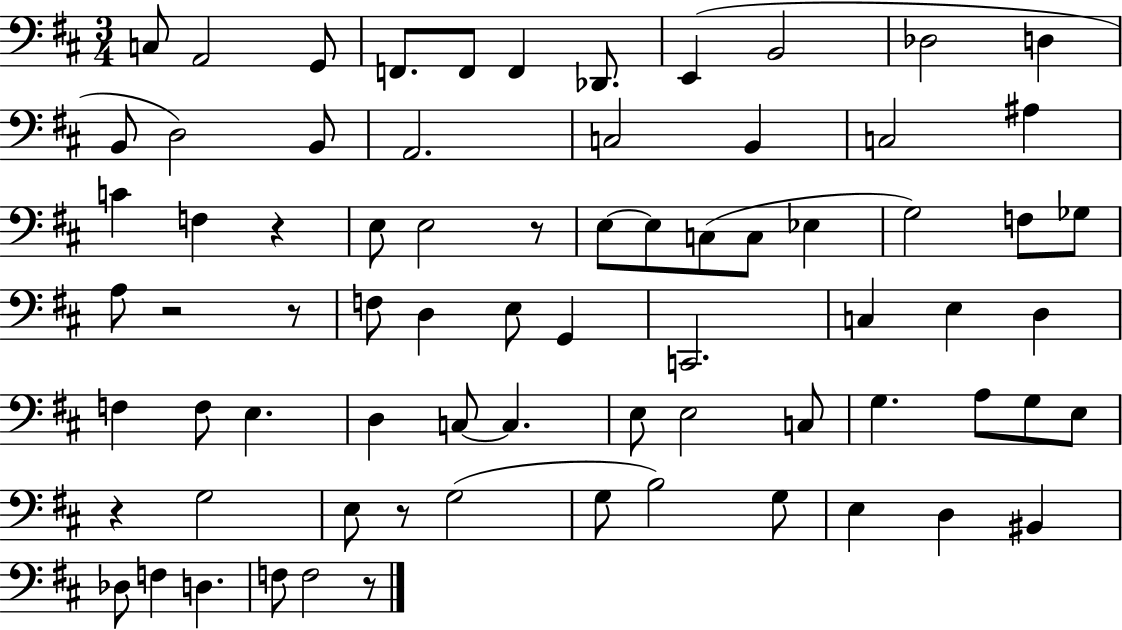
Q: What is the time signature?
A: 3/4